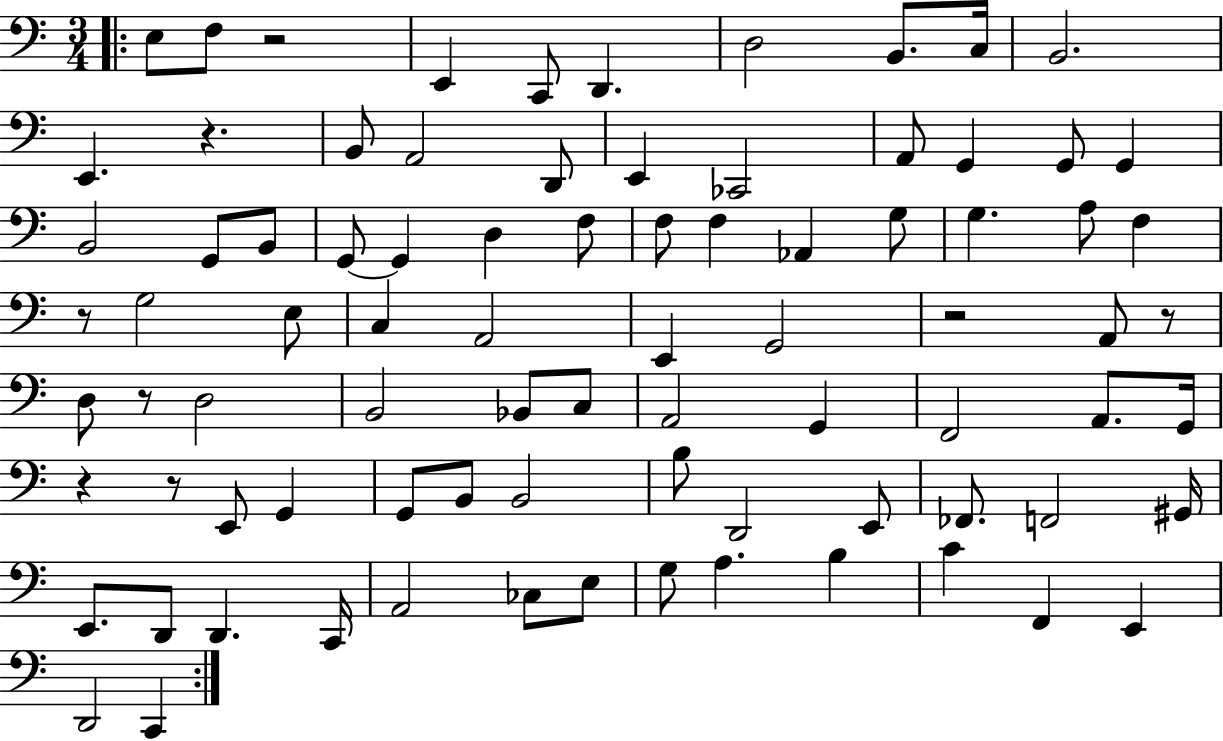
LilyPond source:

{
  \clef bass
  \numericTimeSignature
  \time 3/4
  \key c \major
  \repeat volta 2 { \bar ".|:" e8 f8 r2 | e,4 c,8 d,4. | d2 b,8. c16 | b,2. | \break e,4. r4. | b,8 a,2 d,8 | e,4 ces,2 | a,8 g,4 g,8 g,4 | \break b,2 g,8 b,8 | g,8~ g,4 d4 f8 | f8 f4 aes,4 g8 | g4. a8 f4 | \break r8 g2 e8 | c4 a,2 | e,4 g,2 | r2 a,8 r8 | \break d8 r8 d2 | b,2 bes,8 c8 | a,2 g,4 | f,2 a,8. g,16 | \break r4 r8 e,8 g,4 | g,8 b,8 b,2 | b8 d,2 e,8 | fes,8. f,2 gis,16 | \break e,8. d,8 d,4. c,16 | a,2 ces8 e8 | g8 a4. b4 | c'4 f,4 e,4 | \break d,2 c,4 | }
}